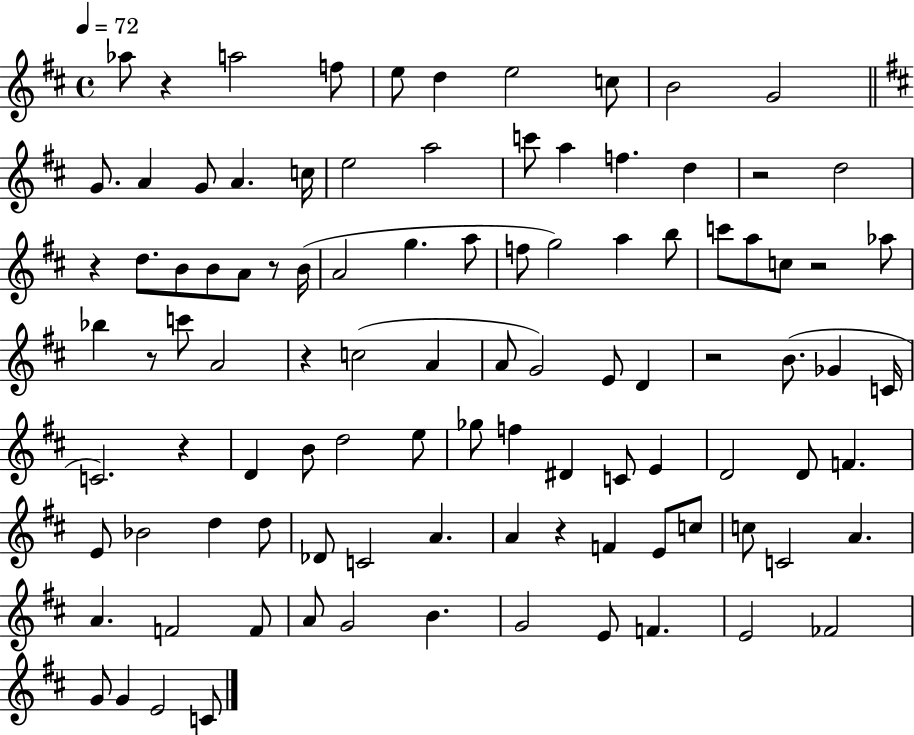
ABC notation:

X:1
T:
M:C
L:1/8
Q:1/4=72
K:D
_a z2 =a4 =f | e d2 e4 =c | B4 G4 ||
K:Bm
G3/2 A2 G A3 =c/2 | e4 a4 | =c' a2 =f3 d2 | z4 d4 |
z2 d3/2 B B A z (B/2 | A4 g3 a | =f g4) a2 b | =c' a =c z4 _a |
_b2 z =c' A4 | z2 (=c4 A2 | A G4) E D2 | z4 (B3/2 _G2 =C/2 |
=C6) z2 | D2 B d4 e | _g =f2 ^D2 =C E2 | D4 D =F3 |
E _B4 d2 d | _D =C4 A3 | A2 z2 =F2 E =c | =c =C4 A3 |
A3 =F4 =F | A G4 B3 | G4 E =F3 | E4 _F4 |
G G2 E4 =C |]